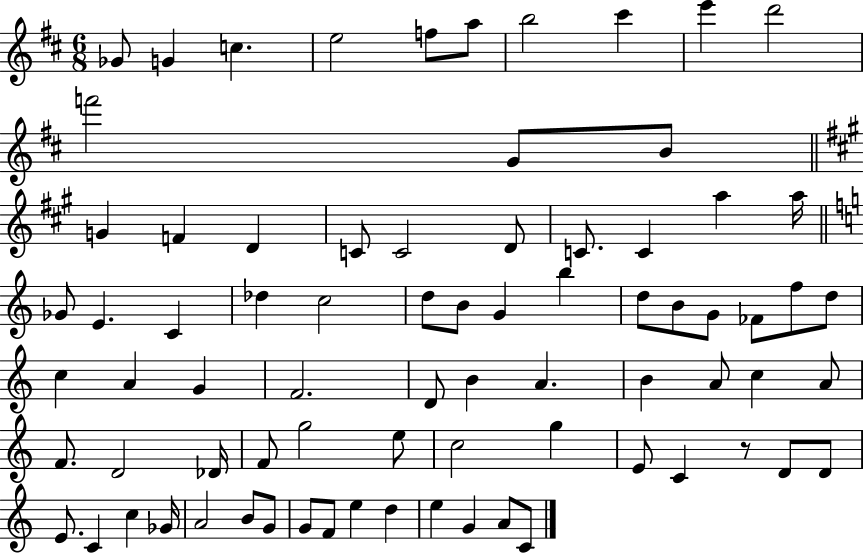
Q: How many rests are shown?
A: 1